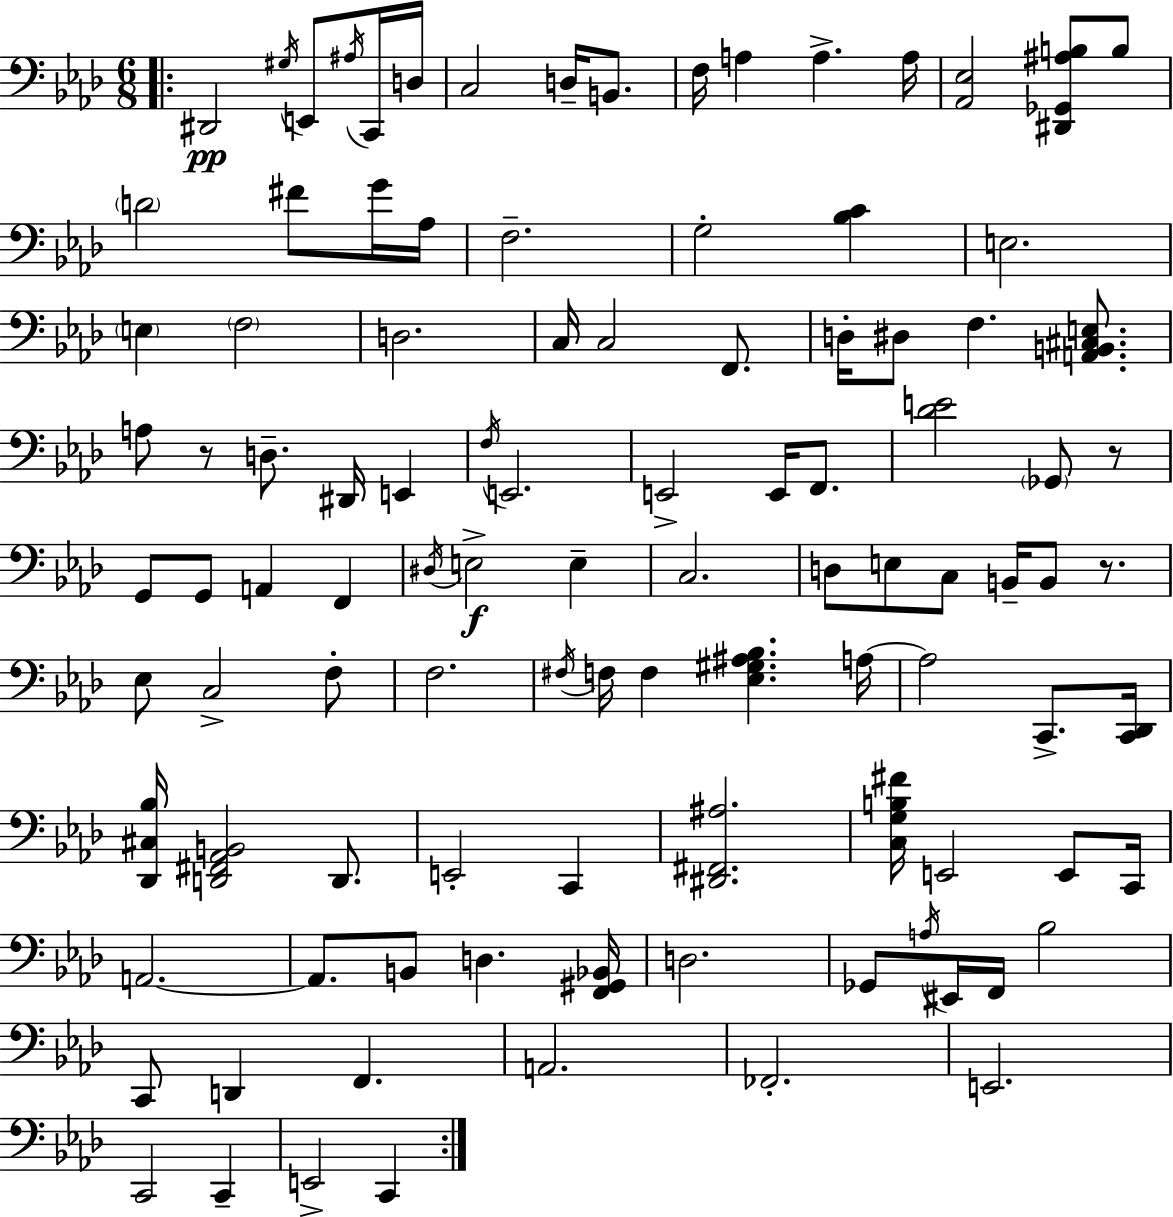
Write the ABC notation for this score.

X:1
T:
M:6/8
L:1/8
K:Fm clef=bass
|: !pp!^D,,4 {/^G,/2} =E,, {/^A,/2} C,,/2 =D,/2 | C,4 !tenuto!=D,/2 =B,,3/2 | F,/2 =A,2 !accent!=A,3 =A,/2 | [A,,E,]4 [^D,,_G,,^A,=B,] =B, |
=D4 ^F G/2 A,/2 | !tenuto!F,6 | .G,4 [B,C]2 | =E,6 |
=E,2 F,4 | =D,6 | C,/2 C,4 F,,3/2 | .=D,/2 ^D, F,3 [=A,,=B,,^C,=E,]3/2 |
=A, z !tenuto!=D,3/2 ^D,,/2 =E,,2 | {/F,/2} =E,,6 | !accent!=E,,4 =E,,/2 F,,3/2 | [D=E]4 _G,, z |
G,, G,, =A,,2 F,,2 | {/^D,/2} !f!!accent!=E,4 !tenuto!=E,2 | C,6 | =D, =E, C, !tenuto!=B,,/2 =B,, z3/2 |
E, !accent!C,4 .F, | F,6 | {/^F,/2} =F,/2 =F,2 [E,^G,^A,B,]3 =A,/2- | =A,4 !accent!C,,3/2 [C,,D,,]/2 |
[D,,^C,B,]/2 [=D,,^F,,A,,=B,,]4 =D,,3/2 | .=E,,4 C,,2 | [^D,,^F,,^A,]6 | [C,G,=B,^F]/2 =E,,4 =E,, C,,/2 |
=A,,6- | =A,,3/2 =B,, =D,3 [F,,^G,,_B,,]/2 | =D,6 | _G,, {/=A,/2} ^E,,/2 F,,/2 B,4 |
C,, =D,,2 F,,3 | =A,,6 | ._F,,6 | =E,,6 |
C,,4 !tenuto!C,,2 | !accent!=E,,4 C,,2 :|